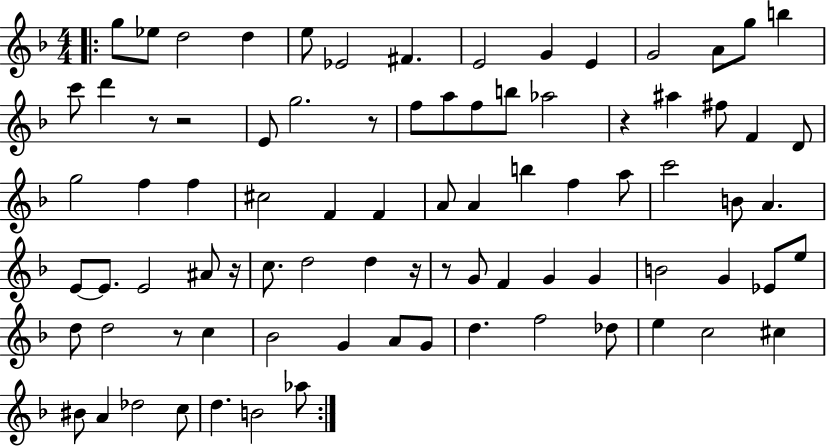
{
  \clef treble
  \numericTimeSignature
  \time 4/4
  \key f \major
  \repeat volta 2 { \bar ".|:" g''8 ees''8 d''2 d''4 | e''8 ees'2 fis'4. | e'2 g'4 e'4 | g'2 a'8 g''8 b''4 | \break c'''8 d'''4 r8 r2 | e'8 g''2. r8 | f''8 a''8 f''8 b''8 aes''2 | r4 ais''4 fis''8 f'4 d'8 | \break g''2 f''4 f''4 | cis''2 f'4 f'4 | a'8 a'4 b''4 f''4 a''8 | c'''2 b'8 a'4. | \break e'8~ e'8. e'2 ais'8 r16 | c''8. d''2 d''4 r16 | r8 g'8 f'4 g'4 g'4 | b'2 g'4 ees'8 e''8 | \break d''8 d''2 r8 c''4 | bes'2 g'4 a'8 g'8 | d''4. f''2 des''8 | e''4 c''2 cis''4 | \break bis'8 a'4 des''2 c''8 | d''4. b'2 aes''8 | }
}